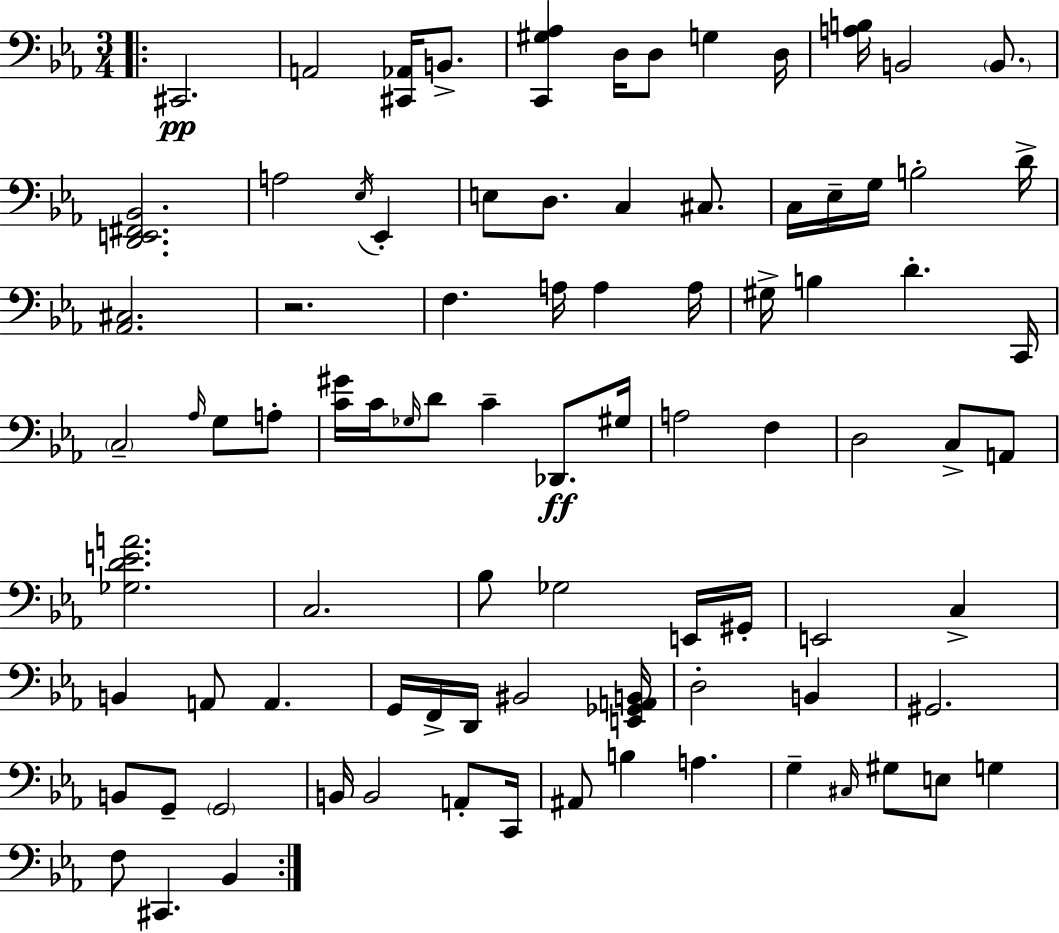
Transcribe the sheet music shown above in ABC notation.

X:1
T:
M:3/4
L:1/8
K:Cm clef=bass
|: !pp!^C,,6 | =A,,4 [^C,,_A,,]/2 !accent!=B,,3/2 | [C,,^G,A,]2 D,/2 D, =G,2 D,/2 | [=A,=B,]/2 =B,,4 =B,,3/2 |
[D,,=E,,^F,,B,,]6 | =A,4 {/E,/2} .E,,2 | =E, D,3/2 C,2 ^C,3/2 | C,/2 !tenuto!E,/2 G,/2 .=B,4 !accent!D/2 |
[A,,^C,]6 | z6 | F,3 =A,/2 =A,2 =A,/2 | !accent!^G,/2 =B,2 .D3 C,,/2 |
!tenuto!C,4 {A,/2} G, .=A, | [C^G]/2 C/2 {_G,/2} D !tenuto!C2 !ff!_D,,3/2 ^G,/2 | =A,4 F,2 | D,4 !accent!C, =A,, |
[_G,D=E=A]6 | C,6 | B, _G,4 =E,,/2 .^G,,/2 | =E,,4 !accent!C,2 |
=B,,2 =A,, =A,,3 | G,,/2 !accent!F,,/2 D,,/2 ^B,,4 [=E,,_G,,=A,,=B,,]/2 | .D,4 =B,,2 | ^G,,6 |
=B,, !tenuto!G,, G,,4 | =B,,/2 =B,,4 .=A,, C,,/2 | ^A,, =B,2 =A,3 | !tenuto!G,2 {^C,/2} ^G, =E, =G,2 |
F, ^C,,3 B,,2 :|